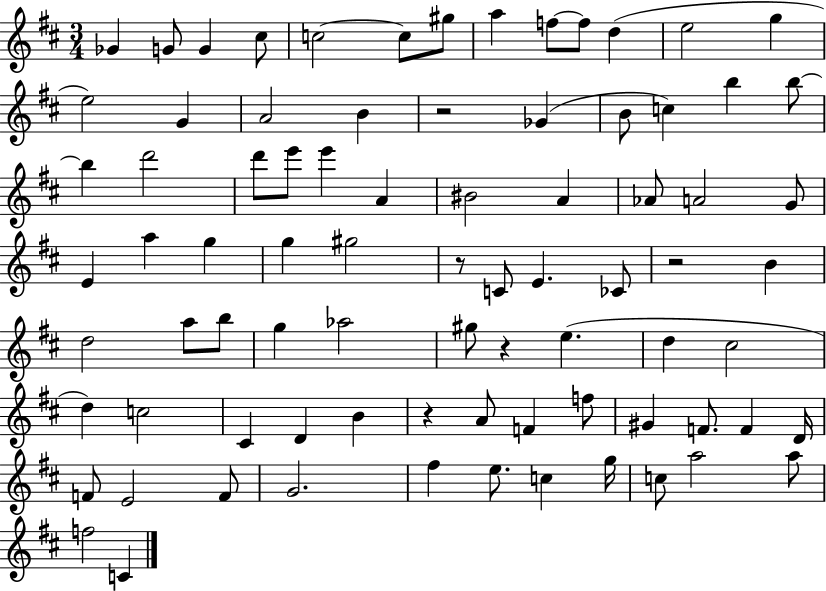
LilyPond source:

{
  \clef treble
  \numericTimeSignature
  \time 3/4
  \key d \major
  ges'4 g'8 g'4 cis''8 | c''2~ c''8 gis''8 | a''4 f''8~ f''8 d''4( | e''2 g''4 | \break e''2) g'4 | a'2 b'4 | r2 ges'4( | b'8 c''4) b''4 b''8~ | \break b''4 d'''2 | d'''8 e'''8 e'''4 a'4 | bis'2 a'4 | aes'8 a'2 g'8 | \break e'4 a''4 g''4 | g''4 gis''2 | r8 c'8 e'4. ces'8 | r2 b'4 | \break d''2 a''8 b''8 | g''4 aes''2 | gis''8 r4 e''4.( | d''4 cis''2 | \break d''4) c''2 | cis'4 d'4 b'4 | r4 a'8 f'4 f''8 | gis'4 f'8. f'4 d'16 | \break f'8 e'2 f'8 | g'2. | fis''4 e''8. c''4 g''16 | c''8 a''2 a''8 | \break f''2 c'4 | \bar "|."
}